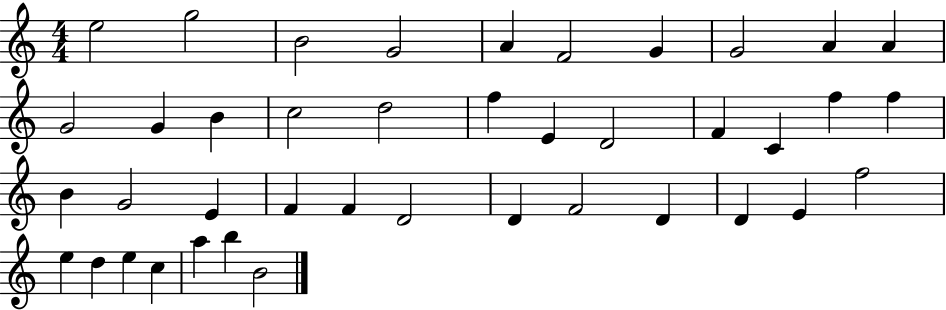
E5/h G5/h B4/h G4/h A4/q F4/h G4/q G4/h A4/q A4/q G4/h G4/q B4/q C5/h D5/h F5/q E4/q D4/h F4/q C4/q F5/q F5/q B4/q G4/h E4/q F4/q F4/q D4/h D4/q F4/h D4/q D4/q E4/q F5/h E5/q D5/q E5/q C5/q A5/q B5/q B4/h